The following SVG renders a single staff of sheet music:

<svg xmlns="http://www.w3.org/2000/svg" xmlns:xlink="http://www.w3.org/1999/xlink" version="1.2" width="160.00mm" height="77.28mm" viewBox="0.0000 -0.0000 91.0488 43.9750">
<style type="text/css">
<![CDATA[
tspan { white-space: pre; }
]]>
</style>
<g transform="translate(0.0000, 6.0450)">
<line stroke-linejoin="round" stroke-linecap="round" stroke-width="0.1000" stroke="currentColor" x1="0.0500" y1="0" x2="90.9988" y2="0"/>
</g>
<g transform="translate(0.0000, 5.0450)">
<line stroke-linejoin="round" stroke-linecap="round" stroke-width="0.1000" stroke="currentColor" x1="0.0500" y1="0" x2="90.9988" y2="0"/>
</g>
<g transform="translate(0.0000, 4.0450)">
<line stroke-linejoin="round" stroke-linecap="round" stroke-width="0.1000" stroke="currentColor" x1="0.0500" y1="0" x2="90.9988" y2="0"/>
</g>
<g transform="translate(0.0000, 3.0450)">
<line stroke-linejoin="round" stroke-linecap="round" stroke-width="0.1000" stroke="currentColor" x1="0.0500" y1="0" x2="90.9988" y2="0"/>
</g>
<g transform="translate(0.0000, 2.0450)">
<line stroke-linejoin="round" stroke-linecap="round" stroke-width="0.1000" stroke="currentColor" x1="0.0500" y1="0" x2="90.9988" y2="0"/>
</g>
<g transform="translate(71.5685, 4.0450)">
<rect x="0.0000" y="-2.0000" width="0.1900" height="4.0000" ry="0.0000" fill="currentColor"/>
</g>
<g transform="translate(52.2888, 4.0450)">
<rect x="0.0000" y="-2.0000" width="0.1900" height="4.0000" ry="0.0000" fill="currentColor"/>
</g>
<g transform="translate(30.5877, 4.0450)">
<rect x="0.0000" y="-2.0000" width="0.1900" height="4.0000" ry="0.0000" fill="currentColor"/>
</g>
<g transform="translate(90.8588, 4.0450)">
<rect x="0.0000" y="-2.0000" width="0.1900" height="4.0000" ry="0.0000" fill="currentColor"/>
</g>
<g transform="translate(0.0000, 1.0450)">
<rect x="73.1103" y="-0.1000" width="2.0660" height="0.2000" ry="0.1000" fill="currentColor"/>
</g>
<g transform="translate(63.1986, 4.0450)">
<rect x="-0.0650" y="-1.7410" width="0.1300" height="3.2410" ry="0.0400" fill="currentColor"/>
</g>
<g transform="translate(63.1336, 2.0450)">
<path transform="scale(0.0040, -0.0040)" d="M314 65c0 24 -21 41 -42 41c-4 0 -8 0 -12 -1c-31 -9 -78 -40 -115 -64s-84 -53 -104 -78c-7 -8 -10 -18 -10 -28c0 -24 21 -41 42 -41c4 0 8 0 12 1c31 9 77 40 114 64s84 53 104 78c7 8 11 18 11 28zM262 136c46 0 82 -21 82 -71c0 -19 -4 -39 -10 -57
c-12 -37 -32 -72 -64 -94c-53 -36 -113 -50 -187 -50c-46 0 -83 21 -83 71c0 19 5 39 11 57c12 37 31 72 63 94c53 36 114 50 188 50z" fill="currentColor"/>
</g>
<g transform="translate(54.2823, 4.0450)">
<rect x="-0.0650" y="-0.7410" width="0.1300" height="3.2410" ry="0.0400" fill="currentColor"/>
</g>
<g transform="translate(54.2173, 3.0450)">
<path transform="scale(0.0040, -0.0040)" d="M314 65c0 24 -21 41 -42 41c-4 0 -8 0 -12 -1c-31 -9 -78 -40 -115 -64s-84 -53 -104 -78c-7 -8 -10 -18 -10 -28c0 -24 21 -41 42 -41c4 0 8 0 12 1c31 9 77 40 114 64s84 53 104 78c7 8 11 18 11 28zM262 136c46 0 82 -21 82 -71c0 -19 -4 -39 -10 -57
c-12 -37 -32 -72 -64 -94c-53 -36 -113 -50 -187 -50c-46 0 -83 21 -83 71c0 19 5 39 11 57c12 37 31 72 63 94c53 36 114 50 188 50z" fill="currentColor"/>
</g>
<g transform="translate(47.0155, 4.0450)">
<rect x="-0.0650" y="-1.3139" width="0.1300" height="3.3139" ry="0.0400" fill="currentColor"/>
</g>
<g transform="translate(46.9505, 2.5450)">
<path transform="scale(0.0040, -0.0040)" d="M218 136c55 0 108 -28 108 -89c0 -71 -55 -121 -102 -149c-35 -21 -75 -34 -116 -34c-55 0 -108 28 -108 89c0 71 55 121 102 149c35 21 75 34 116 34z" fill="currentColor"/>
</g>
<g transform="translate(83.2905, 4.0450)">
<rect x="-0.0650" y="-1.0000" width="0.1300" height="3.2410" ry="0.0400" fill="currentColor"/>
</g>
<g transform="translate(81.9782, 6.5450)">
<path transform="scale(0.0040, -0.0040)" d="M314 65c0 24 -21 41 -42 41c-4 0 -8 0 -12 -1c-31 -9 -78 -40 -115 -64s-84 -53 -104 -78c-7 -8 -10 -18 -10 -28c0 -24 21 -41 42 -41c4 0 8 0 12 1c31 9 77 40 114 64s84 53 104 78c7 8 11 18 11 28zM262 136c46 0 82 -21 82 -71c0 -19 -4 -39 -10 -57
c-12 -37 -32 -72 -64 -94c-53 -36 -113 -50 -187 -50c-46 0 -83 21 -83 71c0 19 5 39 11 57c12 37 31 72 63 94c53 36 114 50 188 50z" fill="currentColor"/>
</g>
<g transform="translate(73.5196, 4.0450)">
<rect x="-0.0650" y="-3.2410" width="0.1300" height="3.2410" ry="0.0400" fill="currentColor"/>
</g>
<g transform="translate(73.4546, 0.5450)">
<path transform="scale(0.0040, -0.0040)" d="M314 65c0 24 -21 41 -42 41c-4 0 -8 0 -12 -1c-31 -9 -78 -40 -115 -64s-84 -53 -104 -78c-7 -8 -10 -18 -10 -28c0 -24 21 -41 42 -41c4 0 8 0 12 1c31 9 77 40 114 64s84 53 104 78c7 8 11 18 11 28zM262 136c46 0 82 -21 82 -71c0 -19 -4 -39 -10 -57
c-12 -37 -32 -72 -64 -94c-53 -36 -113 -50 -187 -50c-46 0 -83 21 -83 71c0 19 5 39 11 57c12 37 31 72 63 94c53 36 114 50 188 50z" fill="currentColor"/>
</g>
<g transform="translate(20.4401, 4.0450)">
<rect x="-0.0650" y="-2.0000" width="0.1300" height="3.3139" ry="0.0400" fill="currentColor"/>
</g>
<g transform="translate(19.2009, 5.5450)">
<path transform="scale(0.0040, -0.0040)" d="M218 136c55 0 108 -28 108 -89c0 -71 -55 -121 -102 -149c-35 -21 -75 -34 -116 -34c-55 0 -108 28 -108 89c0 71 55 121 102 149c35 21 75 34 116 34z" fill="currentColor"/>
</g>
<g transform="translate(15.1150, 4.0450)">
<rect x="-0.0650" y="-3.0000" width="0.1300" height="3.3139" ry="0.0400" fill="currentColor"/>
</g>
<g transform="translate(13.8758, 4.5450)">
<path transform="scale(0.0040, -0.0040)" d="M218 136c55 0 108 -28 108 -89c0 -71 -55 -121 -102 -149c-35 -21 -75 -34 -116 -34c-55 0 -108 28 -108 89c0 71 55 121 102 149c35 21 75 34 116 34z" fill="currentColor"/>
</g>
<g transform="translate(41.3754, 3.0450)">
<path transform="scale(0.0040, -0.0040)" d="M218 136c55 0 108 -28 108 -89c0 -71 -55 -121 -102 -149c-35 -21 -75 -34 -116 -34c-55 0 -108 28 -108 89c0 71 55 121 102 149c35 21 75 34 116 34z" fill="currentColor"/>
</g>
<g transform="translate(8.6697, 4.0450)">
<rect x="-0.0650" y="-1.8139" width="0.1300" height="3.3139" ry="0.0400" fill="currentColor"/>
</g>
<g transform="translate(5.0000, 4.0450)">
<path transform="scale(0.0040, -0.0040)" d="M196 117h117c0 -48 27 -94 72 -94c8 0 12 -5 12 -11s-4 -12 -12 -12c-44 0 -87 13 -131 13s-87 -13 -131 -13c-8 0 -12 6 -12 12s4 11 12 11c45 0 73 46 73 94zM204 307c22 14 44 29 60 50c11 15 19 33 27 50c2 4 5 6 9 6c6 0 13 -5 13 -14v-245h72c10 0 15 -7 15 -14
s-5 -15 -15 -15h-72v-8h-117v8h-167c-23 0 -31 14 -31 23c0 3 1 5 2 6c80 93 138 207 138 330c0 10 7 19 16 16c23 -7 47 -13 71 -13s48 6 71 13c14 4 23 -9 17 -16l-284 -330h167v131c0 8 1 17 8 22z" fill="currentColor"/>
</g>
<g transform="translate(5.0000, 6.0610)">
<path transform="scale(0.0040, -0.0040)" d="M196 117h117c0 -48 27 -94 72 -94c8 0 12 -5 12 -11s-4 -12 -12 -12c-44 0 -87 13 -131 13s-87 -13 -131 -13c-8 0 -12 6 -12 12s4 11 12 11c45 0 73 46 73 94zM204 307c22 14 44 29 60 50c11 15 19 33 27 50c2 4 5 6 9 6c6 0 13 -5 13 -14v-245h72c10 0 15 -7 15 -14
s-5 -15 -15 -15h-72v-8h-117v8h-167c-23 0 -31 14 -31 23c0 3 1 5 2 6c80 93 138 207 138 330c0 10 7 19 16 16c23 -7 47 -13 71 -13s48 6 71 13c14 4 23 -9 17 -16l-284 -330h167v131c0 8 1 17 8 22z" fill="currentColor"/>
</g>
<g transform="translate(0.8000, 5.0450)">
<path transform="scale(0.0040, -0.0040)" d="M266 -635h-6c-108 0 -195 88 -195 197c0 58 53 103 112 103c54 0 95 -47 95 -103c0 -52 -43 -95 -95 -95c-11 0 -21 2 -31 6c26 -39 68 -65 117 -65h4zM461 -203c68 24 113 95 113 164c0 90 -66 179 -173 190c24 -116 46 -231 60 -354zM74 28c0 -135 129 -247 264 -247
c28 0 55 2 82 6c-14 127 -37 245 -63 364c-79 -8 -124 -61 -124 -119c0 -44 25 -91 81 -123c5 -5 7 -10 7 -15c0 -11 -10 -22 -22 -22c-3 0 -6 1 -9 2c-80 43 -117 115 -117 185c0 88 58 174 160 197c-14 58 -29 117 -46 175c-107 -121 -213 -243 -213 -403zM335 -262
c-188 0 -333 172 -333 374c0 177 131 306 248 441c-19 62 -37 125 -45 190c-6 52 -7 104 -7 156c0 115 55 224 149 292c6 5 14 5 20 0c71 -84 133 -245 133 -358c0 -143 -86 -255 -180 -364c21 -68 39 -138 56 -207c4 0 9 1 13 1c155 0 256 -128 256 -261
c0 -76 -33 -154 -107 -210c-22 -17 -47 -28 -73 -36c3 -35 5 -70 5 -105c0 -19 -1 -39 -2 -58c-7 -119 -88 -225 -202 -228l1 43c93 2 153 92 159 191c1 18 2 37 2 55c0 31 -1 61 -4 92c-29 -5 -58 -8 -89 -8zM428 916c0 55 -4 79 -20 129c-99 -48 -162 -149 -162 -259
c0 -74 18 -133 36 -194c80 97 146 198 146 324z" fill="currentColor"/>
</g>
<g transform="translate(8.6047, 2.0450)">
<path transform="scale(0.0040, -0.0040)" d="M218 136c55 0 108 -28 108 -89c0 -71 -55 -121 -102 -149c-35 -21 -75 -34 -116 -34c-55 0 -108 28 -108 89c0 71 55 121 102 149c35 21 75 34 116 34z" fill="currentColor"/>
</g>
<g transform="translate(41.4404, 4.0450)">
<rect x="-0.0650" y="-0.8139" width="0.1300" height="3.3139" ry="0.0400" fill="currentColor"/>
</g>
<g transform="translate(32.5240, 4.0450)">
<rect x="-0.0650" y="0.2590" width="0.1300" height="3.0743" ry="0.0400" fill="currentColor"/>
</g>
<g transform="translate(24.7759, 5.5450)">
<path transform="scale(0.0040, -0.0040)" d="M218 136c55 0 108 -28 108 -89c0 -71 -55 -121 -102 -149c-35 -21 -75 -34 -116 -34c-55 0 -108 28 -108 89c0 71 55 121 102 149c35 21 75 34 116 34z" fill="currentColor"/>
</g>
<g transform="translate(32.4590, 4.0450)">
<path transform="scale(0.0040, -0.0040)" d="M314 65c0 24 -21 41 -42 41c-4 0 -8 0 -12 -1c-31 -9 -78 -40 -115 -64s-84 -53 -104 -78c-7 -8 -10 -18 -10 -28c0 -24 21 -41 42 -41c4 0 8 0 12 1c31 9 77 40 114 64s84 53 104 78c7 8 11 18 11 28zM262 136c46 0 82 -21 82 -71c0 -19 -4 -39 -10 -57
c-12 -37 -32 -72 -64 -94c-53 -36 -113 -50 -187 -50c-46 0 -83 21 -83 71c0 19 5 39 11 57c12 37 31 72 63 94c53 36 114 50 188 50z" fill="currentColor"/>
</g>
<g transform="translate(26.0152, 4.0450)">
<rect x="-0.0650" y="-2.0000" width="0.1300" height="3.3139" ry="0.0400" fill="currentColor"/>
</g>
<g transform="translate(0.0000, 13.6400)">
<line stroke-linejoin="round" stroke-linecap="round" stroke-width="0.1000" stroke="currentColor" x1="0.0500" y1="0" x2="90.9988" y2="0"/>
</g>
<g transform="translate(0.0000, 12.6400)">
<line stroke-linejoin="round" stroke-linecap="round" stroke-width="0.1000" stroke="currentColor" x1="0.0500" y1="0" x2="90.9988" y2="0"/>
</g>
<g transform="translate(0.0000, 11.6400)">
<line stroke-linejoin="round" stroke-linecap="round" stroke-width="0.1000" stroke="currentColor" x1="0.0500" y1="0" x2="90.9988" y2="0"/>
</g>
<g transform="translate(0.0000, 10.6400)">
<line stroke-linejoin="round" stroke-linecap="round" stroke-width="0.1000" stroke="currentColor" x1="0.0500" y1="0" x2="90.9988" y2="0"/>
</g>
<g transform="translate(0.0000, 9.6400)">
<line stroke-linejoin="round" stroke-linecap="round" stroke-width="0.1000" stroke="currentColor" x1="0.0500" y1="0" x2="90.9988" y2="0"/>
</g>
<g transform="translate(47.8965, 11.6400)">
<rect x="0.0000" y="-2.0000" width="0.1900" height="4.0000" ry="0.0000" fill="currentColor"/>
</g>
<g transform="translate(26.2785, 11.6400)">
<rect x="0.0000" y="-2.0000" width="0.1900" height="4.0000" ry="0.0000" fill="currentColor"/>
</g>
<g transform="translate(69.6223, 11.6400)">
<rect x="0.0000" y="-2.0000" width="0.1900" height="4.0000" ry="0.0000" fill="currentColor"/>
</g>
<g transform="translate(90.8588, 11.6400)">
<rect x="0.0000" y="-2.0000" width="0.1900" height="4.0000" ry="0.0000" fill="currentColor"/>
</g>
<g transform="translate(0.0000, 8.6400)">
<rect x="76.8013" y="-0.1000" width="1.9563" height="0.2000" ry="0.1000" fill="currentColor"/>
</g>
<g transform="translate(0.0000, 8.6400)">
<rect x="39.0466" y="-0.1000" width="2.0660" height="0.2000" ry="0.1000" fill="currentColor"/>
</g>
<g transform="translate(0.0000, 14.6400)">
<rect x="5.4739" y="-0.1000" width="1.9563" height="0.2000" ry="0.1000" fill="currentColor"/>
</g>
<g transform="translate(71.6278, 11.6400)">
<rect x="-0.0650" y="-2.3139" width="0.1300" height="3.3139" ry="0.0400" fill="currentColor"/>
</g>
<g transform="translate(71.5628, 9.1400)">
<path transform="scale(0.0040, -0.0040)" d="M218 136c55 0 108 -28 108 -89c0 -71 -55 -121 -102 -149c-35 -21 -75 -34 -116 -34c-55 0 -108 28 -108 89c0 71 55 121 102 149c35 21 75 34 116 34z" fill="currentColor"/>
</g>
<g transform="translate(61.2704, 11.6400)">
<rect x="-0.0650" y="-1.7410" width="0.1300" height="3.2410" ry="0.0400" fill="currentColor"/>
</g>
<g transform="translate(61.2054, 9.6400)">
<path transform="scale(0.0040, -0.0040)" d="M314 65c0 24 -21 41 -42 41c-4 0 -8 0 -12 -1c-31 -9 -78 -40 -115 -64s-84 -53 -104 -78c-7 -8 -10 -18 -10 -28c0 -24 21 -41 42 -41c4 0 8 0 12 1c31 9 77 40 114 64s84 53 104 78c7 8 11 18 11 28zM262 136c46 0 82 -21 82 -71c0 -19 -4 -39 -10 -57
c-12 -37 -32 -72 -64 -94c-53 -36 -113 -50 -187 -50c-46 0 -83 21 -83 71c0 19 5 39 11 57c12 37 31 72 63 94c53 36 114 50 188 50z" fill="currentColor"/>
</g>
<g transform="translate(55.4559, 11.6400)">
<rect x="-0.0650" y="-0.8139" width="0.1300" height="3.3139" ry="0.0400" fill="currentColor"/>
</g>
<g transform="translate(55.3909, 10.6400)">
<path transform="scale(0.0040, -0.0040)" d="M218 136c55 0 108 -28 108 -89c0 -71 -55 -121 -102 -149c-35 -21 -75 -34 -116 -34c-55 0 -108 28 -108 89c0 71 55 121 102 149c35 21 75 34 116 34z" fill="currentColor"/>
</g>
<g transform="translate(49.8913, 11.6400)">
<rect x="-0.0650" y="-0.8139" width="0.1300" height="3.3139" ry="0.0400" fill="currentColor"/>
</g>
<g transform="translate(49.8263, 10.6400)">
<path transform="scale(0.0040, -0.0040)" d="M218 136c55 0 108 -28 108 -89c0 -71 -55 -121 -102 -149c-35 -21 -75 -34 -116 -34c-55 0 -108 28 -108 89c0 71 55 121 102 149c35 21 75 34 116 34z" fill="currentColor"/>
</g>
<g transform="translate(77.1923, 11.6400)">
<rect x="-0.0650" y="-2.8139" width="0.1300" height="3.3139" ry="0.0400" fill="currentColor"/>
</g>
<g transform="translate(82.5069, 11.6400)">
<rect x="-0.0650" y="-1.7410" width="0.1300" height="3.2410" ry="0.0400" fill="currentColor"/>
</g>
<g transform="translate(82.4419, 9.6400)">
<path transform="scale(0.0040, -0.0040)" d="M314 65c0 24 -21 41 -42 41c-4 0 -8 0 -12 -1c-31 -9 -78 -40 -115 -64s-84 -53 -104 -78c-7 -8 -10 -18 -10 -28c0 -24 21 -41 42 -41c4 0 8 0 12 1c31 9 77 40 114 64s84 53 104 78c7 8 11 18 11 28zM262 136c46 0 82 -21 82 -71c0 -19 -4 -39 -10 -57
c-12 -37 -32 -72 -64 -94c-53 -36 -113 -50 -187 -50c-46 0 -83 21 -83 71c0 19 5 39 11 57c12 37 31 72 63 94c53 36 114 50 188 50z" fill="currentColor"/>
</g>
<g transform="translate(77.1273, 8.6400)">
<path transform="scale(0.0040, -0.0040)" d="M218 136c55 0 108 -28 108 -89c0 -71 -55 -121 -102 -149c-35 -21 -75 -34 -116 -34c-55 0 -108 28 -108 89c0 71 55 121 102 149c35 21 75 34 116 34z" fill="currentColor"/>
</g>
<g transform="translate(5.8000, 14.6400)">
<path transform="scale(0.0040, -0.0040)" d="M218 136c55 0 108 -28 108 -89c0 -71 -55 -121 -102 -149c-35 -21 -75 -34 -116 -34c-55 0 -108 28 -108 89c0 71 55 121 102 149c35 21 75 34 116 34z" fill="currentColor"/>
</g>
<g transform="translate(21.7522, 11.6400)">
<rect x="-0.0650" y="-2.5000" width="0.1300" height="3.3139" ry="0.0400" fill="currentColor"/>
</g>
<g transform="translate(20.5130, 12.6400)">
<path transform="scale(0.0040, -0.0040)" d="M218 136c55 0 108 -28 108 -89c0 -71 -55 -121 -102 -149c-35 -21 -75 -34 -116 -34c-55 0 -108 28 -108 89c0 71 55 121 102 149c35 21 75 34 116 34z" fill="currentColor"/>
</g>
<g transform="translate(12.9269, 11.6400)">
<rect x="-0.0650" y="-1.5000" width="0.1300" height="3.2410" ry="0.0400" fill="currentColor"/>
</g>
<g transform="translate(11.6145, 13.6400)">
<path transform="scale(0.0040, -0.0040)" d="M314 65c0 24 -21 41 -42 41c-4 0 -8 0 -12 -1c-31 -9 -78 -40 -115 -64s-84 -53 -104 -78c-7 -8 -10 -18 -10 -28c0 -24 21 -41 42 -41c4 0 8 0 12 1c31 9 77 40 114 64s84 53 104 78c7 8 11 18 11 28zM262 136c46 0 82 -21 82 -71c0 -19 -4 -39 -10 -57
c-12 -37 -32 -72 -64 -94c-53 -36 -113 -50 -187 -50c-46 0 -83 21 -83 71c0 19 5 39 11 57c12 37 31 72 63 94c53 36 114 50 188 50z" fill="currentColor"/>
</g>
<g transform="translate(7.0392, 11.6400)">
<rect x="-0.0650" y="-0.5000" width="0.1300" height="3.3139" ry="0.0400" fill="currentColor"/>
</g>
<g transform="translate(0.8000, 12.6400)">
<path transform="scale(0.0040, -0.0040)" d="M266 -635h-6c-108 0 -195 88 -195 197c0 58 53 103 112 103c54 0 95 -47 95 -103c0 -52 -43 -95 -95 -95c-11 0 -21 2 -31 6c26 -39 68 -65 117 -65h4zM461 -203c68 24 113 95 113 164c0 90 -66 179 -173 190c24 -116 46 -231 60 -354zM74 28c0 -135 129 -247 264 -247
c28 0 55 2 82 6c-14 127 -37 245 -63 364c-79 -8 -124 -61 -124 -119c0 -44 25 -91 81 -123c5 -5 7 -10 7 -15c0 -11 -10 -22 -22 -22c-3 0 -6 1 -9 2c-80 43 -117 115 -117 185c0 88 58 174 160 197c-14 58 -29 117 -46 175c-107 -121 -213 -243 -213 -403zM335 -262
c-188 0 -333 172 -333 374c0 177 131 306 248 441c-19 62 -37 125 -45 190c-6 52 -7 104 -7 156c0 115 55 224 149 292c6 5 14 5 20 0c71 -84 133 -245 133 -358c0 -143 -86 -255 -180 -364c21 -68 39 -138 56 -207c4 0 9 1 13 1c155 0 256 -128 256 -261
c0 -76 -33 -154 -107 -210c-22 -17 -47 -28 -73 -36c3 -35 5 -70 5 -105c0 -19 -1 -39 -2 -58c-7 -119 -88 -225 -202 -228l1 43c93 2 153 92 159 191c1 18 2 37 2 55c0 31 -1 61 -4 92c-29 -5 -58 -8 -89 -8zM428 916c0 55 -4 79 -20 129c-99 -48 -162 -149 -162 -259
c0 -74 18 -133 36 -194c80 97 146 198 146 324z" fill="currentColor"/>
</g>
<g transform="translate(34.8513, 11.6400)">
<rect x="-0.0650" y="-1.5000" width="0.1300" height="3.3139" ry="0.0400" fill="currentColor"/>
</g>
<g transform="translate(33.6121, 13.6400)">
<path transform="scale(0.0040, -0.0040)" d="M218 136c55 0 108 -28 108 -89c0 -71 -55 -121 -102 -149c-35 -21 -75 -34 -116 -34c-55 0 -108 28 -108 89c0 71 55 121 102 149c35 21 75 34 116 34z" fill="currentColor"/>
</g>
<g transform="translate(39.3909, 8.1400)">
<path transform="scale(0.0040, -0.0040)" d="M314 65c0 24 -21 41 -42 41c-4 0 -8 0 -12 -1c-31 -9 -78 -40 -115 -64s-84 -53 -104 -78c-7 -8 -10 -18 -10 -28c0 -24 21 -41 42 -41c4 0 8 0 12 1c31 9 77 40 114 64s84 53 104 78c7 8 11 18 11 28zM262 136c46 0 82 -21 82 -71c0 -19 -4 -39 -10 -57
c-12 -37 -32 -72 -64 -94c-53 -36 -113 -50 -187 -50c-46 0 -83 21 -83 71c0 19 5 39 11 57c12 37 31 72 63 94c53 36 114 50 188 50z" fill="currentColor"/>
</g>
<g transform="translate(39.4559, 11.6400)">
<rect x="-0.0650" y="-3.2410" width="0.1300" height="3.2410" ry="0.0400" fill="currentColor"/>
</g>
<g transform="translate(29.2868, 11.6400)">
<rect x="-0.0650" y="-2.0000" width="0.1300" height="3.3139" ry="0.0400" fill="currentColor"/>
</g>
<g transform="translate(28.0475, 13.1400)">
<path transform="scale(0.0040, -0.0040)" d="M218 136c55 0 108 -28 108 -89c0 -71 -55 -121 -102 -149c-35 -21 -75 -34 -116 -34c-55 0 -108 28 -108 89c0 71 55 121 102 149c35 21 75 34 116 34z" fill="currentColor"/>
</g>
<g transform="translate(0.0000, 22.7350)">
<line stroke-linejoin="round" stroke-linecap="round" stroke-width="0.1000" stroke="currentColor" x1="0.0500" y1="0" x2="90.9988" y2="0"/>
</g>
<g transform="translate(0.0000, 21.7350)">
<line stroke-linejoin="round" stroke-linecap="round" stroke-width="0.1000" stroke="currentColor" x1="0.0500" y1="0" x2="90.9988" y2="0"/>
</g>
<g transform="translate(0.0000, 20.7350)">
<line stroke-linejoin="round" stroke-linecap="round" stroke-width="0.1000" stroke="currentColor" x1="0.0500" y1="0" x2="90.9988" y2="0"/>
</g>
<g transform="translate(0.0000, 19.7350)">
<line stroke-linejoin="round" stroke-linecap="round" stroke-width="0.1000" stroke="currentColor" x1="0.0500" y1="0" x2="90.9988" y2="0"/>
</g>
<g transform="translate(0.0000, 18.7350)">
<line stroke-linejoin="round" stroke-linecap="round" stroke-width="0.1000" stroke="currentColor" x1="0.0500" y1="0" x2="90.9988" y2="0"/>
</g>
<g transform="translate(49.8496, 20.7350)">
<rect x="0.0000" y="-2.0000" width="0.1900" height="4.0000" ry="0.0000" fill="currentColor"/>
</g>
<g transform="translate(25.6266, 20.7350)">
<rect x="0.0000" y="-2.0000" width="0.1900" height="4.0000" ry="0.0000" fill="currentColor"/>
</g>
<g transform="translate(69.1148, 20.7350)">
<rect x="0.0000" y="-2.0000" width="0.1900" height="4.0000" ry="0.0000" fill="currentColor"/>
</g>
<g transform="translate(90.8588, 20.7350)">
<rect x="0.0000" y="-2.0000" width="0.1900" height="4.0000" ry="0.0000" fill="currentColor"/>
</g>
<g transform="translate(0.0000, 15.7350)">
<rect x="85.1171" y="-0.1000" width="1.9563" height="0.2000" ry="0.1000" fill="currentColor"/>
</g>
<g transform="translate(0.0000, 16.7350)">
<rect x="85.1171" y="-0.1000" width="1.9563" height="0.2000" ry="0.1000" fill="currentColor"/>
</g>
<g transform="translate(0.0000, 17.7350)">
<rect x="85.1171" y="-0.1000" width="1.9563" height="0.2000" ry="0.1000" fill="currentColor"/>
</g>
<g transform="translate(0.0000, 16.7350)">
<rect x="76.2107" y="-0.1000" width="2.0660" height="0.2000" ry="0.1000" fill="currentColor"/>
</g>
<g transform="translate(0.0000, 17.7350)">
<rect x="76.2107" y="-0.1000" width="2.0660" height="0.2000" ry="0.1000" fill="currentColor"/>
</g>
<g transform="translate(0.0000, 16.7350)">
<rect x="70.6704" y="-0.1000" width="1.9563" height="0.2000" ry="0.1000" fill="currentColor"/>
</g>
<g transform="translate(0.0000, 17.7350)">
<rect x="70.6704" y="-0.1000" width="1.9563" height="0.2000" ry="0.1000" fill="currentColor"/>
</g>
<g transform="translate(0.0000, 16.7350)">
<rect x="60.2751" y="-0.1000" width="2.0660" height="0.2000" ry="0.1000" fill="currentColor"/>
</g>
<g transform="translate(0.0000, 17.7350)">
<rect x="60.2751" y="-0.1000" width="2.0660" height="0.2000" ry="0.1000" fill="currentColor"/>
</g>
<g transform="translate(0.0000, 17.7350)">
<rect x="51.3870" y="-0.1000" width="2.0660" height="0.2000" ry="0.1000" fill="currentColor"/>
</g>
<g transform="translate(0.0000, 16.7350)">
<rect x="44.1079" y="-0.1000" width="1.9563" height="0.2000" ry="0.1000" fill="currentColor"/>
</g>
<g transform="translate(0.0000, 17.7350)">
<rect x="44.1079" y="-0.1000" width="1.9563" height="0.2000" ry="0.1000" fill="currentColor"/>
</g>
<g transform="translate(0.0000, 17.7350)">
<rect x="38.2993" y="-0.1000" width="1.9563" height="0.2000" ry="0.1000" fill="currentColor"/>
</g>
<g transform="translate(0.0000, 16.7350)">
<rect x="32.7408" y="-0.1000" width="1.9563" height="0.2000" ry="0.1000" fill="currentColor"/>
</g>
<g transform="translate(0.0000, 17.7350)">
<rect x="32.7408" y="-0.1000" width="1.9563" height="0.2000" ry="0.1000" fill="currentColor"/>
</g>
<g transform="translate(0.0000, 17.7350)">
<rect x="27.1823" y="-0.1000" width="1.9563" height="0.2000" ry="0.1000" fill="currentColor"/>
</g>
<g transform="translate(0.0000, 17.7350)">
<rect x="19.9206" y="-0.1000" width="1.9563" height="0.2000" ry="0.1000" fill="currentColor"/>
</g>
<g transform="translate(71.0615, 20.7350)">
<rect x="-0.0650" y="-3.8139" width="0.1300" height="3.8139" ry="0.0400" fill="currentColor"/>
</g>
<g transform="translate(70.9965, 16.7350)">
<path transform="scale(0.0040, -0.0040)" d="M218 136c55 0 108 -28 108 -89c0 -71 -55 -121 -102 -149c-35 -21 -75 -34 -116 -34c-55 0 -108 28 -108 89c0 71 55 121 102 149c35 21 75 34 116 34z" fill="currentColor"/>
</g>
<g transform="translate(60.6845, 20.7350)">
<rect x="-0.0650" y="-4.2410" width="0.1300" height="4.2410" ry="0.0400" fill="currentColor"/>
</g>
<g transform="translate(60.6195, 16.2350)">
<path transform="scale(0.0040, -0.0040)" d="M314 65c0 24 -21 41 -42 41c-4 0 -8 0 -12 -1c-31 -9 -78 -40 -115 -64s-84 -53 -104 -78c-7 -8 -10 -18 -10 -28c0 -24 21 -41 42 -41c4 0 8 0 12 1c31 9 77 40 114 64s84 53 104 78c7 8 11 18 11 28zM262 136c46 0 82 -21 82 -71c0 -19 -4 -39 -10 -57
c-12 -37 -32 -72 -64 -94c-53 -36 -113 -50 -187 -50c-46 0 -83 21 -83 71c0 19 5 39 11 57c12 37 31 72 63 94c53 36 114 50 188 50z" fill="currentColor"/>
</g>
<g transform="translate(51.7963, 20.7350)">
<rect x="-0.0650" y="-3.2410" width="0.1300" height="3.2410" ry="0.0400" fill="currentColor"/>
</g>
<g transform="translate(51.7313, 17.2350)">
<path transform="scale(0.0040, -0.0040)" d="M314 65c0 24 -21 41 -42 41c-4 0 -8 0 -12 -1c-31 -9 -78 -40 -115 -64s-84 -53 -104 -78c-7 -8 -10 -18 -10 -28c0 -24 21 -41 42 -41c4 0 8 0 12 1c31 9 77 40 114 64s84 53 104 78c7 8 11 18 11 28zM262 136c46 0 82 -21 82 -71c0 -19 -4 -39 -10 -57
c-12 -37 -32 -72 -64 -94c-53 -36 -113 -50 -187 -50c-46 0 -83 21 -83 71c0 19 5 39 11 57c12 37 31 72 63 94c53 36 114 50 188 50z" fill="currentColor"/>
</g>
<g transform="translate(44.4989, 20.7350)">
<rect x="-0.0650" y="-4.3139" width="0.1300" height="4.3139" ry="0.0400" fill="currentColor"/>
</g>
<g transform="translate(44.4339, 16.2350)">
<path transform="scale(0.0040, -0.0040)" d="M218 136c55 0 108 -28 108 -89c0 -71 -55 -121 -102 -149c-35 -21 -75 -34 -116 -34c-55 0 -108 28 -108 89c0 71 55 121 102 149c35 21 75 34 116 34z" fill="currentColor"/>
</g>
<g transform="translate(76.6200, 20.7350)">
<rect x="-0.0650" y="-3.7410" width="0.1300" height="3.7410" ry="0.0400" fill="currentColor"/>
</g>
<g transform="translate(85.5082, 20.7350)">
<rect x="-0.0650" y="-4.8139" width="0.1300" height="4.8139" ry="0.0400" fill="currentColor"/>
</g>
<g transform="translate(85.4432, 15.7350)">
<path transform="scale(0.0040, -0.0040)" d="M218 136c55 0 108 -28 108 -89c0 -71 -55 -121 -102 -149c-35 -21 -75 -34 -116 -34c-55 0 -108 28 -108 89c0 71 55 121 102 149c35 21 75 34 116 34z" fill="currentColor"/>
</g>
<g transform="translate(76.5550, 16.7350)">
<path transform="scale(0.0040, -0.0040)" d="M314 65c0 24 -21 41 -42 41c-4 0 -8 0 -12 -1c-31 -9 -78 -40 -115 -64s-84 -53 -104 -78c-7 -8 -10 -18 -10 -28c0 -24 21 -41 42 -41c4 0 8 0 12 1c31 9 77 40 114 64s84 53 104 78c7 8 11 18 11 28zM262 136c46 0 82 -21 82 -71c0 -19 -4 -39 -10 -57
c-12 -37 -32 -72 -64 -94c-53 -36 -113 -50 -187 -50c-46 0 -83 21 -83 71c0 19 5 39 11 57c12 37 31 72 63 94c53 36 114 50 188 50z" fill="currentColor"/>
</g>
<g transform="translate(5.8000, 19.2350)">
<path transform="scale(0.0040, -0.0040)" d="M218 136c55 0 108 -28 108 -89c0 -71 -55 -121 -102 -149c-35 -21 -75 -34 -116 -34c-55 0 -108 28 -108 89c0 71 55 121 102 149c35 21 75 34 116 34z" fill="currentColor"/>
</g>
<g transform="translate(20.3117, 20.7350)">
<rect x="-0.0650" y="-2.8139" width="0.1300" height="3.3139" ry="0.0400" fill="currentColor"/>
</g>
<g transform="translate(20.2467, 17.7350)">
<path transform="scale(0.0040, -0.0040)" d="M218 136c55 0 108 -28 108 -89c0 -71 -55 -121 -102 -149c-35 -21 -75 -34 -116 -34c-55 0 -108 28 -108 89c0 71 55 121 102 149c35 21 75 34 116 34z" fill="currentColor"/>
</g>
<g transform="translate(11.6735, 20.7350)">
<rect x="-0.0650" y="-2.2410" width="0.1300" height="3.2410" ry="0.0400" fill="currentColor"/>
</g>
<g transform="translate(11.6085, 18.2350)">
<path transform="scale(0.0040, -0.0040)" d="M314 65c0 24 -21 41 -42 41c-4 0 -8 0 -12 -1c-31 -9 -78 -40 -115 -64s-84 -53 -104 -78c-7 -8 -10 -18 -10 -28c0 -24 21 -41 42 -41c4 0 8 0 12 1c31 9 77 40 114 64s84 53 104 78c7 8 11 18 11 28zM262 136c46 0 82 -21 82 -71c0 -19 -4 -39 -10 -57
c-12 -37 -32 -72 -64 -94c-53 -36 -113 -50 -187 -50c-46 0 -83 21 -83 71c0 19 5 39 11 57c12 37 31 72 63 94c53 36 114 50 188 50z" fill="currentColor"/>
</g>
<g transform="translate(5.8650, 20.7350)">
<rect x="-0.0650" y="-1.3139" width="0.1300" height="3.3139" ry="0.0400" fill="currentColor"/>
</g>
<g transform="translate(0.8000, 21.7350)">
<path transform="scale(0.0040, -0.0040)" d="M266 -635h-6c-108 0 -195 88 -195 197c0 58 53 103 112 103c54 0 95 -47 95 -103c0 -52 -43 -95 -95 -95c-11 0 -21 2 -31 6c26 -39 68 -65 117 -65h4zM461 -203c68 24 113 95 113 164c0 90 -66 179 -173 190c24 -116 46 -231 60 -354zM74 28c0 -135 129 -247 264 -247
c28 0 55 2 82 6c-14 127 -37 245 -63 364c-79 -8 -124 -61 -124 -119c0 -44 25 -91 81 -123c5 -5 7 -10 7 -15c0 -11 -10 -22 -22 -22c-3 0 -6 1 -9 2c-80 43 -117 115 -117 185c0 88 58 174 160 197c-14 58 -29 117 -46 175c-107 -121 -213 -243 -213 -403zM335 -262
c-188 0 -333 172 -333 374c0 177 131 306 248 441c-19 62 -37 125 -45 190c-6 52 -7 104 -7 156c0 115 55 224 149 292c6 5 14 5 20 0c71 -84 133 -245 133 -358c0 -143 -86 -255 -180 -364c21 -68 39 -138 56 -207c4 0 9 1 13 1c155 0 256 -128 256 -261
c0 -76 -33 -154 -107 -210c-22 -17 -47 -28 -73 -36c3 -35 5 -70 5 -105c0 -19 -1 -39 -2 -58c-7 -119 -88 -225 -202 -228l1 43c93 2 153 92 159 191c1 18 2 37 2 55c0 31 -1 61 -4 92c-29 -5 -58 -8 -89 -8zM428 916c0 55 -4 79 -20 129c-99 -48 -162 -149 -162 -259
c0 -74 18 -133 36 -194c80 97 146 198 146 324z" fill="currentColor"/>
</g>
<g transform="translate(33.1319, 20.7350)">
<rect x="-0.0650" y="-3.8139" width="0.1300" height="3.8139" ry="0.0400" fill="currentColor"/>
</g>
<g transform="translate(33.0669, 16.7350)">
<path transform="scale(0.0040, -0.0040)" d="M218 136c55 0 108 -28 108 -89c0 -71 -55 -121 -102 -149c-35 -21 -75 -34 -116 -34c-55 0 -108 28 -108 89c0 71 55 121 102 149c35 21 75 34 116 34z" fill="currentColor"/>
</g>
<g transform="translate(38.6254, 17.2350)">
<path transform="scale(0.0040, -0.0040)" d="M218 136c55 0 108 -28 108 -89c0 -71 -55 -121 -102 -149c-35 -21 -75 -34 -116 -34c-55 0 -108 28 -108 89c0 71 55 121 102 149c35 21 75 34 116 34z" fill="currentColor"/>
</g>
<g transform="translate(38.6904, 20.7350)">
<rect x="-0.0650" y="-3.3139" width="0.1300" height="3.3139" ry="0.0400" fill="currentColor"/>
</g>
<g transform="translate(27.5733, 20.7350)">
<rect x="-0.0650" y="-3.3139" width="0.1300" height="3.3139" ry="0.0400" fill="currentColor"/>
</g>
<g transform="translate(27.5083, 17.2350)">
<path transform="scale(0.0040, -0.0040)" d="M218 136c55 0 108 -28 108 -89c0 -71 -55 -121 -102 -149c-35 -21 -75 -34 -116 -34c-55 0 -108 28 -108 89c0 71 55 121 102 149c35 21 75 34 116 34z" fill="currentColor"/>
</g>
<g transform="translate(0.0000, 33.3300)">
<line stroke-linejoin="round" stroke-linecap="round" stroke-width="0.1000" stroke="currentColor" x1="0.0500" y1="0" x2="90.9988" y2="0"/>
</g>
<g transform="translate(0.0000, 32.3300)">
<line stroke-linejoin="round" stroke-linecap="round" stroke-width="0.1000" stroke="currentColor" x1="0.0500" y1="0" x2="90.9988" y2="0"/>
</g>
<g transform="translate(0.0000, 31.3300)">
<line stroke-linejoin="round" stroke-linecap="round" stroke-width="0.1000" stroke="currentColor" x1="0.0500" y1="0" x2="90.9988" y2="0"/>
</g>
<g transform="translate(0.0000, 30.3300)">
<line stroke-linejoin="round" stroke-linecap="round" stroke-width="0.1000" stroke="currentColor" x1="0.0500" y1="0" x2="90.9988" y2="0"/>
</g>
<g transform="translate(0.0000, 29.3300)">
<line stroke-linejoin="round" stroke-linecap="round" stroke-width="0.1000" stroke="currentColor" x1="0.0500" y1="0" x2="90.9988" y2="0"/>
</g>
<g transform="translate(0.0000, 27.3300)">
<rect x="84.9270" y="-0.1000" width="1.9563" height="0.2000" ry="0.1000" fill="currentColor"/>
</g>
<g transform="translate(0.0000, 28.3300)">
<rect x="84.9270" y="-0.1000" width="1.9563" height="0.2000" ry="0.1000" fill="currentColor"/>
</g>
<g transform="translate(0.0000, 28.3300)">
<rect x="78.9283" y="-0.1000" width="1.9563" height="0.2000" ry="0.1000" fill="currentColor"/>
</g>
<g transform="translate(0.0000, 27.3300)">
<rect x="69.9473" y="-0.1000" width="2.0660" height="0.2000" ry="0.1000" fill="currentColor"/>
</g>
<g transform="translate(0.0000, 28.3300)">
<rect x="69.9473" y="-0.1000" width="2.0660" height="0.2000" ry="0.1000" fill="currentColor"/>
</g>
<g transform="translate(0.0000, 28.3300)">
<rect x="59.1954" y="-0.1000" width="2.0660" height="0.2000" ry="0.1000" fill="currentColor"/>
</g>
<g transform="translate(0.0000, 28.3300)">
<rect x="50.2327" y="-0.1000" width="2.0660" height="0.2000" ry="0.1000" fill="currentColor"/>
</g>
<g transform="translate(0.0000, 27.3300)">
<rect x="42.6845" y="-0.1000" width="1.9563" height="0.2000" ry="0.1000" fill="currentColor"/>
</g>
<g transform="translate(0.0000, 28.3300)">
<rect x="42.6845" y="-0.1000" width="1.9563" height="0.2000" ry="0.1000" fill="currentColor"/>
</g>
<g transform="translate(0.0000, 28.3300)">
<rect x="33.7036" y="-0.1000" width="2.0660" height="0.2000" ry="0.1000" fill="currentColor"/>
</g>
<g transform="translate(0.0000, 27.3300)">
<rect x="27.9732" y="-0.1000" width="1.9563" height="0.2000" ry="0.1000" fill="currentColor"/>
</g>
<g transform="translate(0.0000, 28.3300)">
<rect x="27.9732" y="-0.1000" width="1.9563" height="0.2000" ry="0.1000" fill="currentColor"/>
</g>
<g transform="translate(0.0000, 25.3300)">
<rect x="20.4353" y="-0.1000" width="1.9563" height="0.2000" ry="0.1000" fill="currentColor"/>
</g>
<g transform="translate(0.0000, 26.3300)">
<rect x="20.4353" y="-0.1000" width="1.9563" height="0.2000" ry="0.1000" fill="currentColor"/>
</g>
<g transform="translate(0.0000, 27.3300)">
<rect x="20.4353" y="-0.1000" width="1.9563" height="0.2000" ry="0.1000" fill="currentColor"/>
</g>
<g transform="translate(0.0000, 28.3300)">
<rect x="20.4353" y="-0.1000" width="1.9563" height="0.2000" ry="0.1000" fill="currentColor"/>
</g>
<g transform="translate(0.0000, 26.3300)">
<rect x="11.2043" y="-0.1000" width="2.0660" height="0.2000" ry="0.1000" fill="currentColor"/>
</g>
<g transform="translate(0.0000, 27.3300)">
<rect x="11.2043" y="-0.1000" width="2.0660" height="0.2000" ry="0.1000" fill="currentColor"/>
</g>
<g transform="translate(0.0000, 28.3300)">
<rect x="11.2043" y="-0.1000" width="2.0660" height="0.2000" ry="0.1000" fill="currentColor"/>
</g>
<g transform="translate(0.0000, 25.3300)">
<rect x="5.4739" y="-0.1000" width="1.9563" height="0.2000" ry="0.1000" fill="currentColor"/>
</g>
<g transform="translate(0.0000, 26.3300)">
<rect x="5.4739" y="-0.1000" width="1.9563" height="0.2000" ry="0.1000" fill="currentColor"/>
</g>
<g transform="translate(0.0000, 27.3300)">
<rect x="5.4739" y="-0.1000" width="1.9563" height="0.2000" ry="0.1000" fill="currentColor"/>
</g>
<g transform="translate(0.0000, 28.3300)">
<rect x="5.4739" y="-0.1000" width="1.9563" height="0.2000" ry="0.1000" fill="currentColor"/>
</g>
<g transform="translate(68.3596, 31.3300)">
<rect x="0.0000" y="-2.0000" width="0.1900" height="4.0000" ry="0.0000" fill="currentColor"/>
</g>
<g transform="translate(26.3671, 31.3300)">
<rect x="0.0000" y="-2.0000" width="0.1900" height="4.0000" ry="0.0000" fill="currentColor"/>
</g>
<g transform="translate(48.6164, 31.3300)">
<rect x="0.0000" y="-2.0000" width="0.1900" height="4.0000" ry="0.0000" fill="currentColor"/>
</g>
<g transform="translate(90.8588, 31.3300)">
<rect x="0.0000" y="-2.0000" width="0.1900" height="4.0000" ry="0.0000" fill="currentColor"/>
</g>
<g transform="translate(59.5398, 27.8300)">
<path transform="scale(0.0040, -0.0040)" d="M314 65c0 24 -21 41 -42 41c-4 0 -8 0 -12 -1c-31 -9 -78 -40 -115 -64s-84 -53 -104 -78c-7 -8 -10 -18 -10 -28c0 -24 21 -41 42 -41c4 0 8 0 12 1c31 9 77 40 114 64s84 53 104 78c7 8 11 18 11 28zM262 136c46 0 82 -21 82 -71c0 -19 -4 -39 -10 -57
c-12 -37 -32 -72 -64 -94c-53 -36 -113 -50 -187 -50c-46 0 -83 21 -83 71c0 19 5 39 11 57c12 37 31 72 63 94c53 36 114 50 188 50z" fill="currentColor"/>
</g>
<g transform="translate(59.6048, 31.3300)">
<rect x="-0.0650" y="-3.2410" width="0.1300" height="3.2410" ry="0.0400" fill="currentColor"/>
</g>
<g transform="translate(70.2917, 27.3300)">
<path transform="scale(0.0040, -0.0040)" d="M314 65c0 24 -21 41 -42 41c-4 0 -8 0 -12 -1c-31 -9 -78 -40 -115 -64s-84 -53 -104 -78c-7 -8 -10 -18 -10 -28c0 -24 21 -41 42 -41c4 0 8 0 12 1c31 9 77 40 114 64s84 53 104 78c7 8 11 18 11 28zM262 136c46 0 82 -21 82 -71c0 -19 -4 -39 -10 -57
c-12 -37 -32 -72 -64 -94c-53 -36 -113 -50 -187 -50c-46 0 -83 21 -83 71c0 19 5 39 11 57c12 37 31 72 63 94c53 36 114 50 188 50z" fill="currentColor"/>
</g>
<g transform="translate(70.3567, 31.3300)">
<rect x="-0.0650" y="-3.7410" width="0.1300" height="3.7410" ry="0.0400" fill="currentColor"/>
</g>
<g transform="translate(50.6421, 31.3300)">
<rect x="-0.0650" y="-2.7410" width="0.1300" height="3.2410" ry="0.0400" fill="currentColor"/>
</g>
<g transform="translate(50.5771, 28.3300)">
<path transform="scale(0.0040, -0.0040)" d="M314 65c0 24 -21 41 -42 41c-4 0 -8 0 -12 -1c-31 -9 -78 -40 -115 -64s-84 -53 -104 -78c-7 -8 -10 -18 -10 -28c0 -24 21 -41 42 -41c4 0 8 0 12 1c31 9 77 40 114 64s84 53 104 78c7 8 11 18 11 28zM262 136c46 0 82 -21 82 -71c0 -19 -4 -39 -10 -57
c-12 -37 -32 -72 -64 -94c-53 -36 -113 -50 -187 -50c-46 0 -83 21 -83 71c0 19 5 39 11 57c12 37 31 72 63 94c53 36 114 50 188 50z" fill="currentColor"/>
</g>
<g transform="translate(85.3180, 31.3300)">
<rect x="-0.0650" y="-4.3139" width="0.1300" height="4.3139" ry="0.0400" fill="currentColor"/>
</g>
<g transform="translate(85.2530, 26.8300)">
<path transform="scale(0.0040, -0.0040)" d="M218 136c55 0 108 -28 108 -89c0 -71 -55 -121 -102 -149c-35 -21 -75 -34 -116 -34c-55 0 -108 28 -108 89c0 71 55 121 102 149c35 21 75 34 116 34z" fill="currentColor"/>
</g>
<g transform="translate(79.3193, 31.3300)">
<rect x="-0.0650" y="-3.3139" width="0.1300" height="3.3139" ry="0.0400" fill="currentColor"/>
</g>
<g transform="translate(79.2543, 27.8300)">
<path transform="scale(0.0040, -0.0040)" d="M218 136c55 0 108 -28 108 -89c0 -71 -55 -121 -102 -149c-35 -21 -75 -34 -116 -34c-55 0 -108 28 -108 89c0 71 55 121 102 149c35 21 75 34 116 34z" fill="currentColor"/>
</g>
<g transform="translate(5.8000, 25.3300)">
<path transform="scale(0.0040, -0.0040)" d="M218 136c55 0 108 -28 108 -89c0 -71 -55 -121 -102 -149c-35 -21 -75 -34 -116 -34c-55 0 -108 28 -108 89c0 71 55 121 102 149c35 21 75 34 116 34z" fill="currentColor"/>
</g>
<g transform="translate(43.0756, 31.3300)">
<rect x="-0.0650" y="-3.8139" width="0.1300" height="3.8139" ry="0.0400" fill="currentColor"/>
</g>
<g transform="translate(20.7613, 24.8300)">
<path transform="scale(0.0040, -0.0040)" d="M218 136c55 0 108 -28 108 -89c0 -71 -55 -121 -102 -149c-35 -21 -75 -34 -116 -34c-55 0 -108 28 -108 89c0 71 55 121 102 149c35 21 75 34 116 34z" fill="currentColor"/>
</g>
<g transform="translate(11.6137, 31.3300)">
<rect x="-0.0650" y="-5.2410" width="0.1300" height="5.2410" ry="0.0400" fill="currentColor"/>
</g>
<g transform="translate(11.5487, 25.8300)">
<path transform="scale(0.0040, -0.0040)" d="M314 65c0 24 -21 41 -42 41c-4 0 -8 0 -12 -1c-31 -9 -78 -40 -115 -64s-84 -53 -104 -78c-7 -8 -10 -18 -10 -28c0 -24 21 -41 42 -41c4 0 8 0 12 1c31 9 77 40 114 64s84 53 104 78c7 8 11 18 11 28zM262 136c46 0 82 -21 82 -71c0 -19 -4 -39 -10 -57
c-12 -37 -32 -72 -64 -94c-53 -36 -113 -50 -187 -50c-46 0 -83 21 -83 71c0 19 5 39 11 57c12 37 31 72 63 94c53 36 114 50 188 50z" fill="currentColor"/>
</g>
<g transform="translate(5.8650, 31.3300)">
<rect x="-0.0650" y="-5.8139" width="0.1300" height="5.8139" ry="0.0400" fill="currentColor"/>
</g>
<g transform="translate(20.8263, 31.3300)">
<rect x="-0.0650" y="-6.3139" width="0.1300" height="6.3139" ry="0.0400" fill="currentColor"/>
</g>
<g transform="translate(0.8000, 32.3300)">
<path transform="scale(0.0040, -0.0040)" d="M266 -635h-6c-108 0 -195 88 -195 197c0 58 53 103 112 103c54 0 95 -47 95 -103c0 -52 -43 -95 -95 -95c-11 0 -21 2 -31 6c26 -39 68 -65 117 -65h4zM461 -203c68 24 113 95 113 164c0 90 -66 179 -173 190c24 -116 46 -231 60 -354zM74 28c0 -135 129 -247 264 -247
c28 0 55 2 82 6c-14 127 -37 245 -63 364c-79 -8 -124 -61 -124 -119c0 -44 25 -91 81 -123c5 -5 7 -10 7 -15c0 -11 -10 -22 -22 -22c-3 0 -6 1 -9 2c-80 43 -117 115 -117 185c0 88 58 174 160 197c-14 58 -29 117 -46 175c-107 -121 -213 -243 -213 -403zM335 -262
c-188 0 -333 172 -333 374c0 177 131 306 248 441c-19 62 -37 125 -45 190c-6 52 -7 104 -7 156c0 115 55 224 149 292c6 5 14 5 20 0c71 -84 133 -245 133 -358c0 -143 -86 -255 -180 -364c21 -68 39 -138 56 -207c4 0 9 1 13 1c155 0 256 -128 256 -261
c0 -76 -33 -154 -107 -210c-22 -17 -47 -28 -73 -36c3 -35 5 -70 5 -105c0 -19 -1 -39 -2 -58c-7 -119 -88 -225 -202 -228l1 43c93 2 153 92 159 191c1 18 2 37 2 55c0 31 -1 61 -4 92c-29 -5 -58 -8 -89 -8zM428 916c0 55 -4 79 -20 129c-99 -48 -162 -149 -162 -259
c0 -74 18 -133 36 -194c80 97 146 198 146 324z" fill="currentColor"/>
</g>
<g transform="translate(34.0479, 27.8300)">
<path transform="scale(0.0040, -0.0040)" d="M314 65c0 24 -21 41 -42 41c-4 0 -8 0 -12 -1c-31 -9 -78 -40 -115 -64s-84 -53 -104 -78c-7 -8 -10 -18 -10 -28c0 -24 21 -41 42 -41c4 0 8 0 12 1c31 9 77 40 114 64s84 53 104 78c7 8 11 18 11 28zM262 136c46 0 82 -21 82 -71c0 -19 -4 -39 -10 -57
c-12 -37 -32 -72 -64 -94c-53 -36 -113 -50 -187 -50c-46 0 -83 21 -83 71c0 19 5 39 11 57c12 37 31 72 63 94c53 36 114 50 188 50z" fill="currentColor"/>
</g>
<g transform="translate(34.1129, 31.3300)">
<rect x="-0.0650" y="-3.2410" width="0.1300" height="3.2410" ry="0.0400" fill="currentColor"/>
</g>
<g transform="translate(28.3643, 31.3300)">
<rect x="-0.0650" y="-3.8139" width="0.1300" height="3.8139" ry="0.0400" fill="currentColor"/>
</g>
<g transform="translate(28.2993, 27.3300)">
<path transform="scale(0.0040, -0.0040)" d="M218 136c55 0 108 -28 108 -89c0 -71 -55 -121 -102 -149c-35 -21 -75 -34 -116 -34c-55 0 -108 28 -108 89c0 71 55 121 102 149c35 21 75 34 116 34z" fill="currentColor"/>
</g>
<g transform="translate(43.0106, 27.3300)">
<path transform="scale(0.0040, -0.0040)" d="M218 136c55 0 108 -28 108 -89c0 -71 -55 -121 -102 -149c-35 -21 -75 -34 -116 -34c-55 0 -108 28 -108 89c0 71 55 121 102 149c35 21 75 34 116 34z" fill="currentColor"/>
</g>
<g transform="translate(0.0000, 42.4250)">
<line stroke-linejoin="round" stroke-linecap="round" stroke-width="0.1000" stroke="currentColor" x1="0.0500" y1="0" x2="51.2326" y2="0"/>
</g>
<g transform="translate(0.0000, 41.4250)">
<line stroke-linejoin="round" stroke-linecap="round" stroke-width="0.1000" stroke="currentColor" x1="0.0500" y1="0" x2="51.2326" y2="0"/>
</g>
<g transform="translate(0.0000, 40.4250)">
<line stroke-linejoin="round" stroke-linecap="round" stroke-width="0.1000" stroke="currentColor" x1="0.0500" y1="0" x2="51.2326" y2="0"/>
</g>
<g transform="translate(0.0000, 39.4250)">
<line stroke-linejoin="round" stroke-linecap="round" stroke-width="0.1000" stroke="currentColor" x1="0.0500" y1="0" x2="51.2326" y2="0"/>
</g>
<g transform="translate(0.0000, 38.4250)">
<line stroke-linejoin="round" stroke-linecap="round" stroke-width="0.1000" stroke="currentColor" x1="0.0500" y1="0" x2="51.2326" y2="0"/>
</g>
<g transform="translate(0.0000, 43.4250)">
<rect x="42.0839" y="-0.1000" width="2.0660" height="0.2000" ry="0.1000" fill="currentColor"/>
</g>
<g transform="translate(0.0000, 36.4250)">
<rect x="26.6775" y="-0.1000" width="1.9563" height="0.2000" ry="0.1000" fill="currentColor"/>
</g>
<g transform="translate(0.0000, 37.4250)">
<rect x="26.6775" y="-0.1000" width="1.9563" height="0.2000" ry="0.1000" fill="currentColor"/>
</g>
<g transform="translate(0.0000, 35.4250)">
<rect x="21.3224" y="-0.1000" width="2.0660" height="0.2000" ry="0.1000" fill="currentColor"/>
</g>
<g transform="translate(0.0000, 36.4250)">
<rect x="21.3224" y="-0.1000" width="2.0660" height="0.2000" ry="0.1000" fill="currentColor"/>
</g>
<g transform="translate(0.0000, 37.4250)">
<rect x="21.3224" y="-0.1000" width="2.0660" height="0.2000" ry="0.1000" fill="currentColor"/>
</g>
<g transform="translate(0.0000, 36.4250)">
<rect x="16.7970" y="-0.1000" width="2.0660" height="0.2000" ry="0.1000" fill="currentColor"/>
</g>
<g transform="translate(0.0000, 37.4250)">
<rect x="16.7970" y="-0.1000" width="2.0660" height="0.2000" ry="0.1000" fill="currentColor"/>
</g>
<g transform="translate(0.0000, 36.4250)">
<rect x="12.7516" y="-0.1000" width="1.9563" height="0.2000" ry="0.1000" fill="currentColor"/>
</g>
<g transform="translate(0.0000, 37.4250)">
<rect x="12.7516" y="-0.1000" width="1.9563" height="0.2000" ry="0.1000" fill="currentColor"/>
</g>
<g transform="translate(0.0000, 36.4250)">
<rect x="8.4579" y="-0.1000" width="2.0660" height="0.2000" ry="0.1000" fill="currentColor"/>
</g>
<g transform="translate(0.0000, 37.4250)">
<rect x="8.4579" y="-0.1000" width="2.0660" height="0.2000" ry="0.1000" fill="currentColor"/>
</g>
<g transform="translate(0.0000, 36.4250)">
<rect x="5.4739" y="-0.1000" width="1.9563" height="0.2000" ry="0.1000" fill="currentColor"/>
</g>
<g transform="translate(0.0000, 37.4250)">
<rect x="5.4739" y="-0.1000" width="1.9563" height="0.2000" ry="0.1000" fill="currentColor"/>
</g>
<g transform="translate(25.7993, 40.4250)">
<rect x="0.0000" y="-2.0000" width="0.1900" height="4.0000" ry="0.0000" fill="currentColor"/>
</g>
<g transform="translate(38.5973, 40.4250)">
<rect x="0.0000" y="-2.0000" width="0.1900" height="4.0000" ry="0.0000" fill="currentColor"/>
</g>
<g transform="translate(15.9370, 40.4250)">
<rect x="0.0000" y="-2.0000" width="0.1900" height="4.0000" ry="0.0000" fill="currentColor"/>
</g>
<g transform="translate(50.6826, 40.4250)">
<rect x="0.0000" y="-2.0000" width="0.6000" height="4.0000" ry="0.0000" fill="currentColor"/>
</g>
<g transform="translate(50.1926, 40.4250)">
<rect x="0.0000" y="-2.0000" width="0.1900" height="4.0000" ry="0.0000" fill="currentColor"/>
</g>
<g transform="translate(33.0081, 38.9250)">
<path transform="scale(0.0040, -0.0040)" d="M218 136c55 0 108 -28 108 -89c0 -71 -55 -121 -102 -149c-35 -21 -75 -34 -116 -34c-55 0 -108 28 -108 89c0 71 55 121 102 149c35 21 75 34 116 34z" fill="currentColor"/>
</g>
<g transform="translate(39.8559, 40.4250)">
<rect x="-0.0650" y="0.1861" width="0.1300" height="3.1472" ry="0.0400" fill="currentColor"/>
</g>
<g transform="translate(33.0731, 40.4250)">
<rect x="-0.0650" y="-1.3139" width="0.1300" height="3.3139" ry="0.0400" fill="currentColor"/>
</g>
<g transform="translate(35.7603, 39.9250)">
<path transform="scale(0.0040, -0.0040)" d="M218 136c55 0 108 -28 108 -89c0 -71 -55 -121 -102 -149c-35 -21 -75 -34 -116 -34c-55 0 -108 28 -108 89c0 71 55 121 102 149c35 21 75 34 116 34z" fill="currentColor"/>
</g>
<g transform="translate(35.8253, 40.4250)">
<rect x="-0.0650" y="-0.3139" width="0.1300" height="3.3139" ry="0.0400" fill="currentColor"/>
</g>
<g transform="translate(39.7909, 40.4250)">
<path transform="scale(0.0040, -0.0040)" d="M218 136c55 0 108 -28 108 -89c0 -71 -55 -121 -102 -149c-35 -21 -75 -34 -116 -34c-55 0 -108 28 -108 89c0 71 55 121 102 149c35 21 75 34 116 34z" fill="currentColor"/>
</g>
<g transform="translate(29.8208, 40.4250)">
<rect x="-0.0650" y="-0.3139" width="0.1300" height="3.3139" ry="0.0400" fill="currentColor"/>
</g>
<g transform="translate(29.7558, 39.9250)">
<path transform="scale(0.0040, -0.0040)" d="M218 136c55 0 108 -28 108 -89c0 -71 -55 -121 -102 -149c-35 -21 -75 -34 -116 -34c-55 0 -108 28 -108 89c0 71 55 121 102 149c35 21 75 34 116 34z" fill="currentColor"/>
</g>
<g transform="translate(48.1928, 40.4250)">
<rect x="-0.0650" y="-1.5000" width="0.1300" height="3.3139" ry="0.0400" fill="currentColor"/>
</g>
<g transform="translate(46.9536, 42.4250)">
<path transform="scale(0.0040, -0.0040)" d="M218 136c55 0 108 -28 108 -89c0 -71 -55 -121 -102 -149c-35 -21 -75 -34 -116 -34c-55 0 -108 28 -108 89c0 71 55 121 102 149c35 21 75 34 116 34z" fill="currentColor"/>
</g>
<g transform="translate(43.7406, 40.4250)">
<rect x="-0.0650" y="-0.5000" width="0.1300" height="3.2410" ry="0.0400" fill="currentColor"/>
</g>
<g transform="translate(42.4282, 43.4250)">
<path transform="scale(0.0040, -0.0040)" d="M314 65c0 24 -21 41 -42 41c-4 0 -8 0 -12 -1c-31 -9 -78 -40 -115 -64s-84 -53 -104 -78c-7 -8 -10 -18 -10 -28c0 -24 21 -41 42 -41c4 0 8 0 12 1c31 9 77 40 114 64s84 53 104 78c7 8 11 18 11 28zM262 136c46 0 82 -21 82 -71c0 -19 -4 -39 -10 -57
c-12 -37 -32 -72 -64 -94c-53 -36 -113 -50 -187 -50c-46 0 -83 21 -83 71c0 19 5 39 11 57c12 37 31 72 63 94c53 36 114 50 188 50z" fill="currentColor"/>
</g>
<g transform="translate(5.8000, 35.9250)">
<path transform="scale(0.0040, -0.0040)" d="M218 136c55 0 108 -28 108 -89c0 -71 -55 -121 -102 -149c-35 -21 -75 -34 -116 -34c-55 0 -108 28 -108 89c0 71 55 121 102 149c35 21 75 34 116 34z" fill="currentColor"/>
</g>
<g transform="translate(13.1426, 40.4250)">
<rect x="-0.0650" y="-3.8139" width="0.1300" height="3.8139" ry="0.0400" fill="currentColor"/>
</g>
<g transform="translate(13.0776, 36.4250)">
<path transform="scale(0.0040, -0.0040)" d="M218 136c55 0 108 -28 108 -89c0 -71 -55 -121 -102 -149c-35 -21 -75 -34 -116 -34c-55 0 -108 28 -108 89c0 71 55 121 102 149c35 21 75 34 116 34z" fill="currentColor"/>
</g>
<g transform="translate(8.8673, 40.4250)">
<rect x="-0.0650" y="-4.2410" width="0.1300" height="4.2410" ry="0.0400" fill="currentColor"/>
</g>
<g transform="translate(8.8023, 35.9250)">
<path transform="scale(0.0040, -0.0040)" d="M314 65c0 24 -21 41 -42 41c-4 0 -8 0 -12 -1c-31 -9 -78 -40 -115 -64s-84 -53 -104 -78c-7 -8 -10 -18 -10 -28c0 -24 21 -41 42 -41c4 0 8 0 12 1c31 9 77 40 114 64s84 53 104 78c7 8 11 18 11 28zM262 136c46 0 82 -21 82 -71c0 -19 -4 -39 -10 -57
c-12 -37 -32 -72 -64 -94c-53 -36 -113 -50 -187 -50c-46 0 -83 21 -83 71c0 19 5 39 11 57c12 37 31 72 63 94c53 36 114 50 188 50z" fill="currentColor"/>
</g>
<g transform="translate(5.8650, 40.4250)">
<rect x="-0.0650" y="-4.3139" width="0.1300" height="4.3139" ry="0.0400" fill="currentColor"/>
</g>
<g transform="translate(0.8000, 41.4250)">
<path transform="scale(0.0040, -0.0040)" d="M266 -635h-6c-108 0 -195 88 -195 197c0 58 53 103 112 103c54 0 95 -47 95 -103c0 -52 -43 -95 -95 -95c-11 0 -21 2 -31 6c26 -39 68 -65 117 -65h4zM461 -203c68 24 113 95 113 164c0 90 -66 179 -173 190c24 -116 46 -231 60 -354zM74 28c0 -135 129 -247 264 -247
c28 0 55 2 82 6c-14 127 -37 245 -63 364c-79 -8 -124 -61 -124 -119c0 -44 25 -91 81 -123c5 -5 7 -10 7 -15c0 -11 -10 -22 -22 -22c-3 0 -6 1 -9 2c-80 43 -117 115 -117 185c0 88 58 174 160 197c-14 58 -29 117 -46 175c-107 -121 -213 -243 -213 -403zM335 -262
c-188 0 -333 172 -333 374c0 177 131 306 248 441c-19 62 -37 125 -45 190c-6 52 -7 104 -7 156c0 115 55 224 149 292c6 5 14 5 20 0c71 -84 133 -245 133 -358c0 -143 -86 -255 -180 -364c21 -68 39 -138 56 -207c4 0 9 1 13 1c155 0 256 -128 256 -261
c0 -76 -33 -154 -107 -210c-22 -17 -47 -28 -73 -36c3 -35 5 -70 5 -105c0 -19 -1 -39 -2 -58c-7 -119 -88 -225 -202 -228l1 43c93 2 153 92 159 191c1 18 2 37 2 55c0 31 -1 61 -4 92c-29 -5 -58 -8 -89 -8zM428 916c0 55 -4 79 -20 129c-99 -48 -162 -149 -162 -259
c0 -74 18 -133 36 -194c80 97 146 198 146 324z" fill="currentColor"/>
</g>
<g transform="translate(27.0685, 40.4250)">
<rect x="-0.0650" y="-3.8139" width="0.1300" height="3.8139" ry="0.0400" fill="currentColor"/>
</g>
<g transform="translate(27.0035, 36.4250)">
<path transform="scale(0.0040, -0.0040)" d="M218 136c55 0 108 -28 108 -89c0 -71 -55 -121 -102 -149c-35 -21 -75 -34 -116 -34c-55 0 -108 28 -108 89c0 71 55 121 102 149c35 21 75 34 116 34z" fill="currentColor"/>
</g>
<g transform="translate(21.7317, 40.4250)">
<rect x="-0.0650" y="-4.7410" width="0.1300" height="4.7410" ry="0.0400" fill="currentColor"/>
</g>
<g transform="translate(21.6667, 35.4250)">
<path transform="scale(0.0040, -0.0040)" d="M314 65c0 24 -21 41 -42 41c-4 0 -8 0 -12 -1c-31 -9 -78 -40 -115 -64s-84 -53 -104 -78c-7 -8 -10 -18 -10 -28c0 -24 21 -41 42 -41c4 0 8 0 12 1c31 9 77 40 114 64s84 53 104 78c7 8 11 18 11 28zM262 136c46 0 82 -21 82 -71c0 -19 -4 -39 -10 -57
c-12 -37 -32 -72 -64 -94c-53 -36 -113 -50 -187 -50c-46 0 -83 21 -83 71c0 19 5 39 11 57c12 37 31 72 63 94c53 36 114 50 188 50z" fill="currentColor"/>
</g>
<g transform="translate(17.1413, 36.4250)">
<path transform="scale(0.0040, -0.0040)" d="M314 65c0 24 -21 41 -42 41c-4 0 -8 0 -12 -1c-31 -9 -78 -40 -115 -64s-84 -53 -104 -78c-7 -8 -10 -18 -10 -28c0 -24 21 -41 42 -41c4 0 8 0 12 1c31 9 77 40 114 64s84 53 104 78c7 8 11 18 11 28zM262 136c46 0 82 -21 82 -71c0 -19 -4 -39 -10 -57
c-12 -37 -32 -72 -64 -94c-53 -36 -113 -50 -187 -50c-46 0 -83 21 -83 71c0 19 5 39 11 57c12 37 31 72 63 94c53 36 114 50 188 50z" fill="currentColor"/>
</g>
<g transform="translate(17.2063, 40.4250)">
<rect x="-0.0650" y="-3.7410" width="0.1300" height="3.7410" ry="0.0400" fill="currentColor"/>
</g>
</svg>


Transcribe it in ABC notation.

X:1
T:
M:4/4
L:1/8
K:C
f2 A2 F2 F2 | B4 d2 e2 | d4 f4 | b4 D4 |
C2 E4 G2 | F2 E2 b4 | d2 d2 f4 | g2 a2 f4 |
e2 g4 a2 | b2 c'2 b2 d'2 | b4 d'4 | c'2 c'4 e'2 |
g'2 f'4 a'2 | c'2 b4 c'2 | a4 b4 | c'4 b2 d'2 |
d'2 d'4 c'2 | c'4 e'4 | c'2 c2 e2 c2 | B2 C4 E2 |]